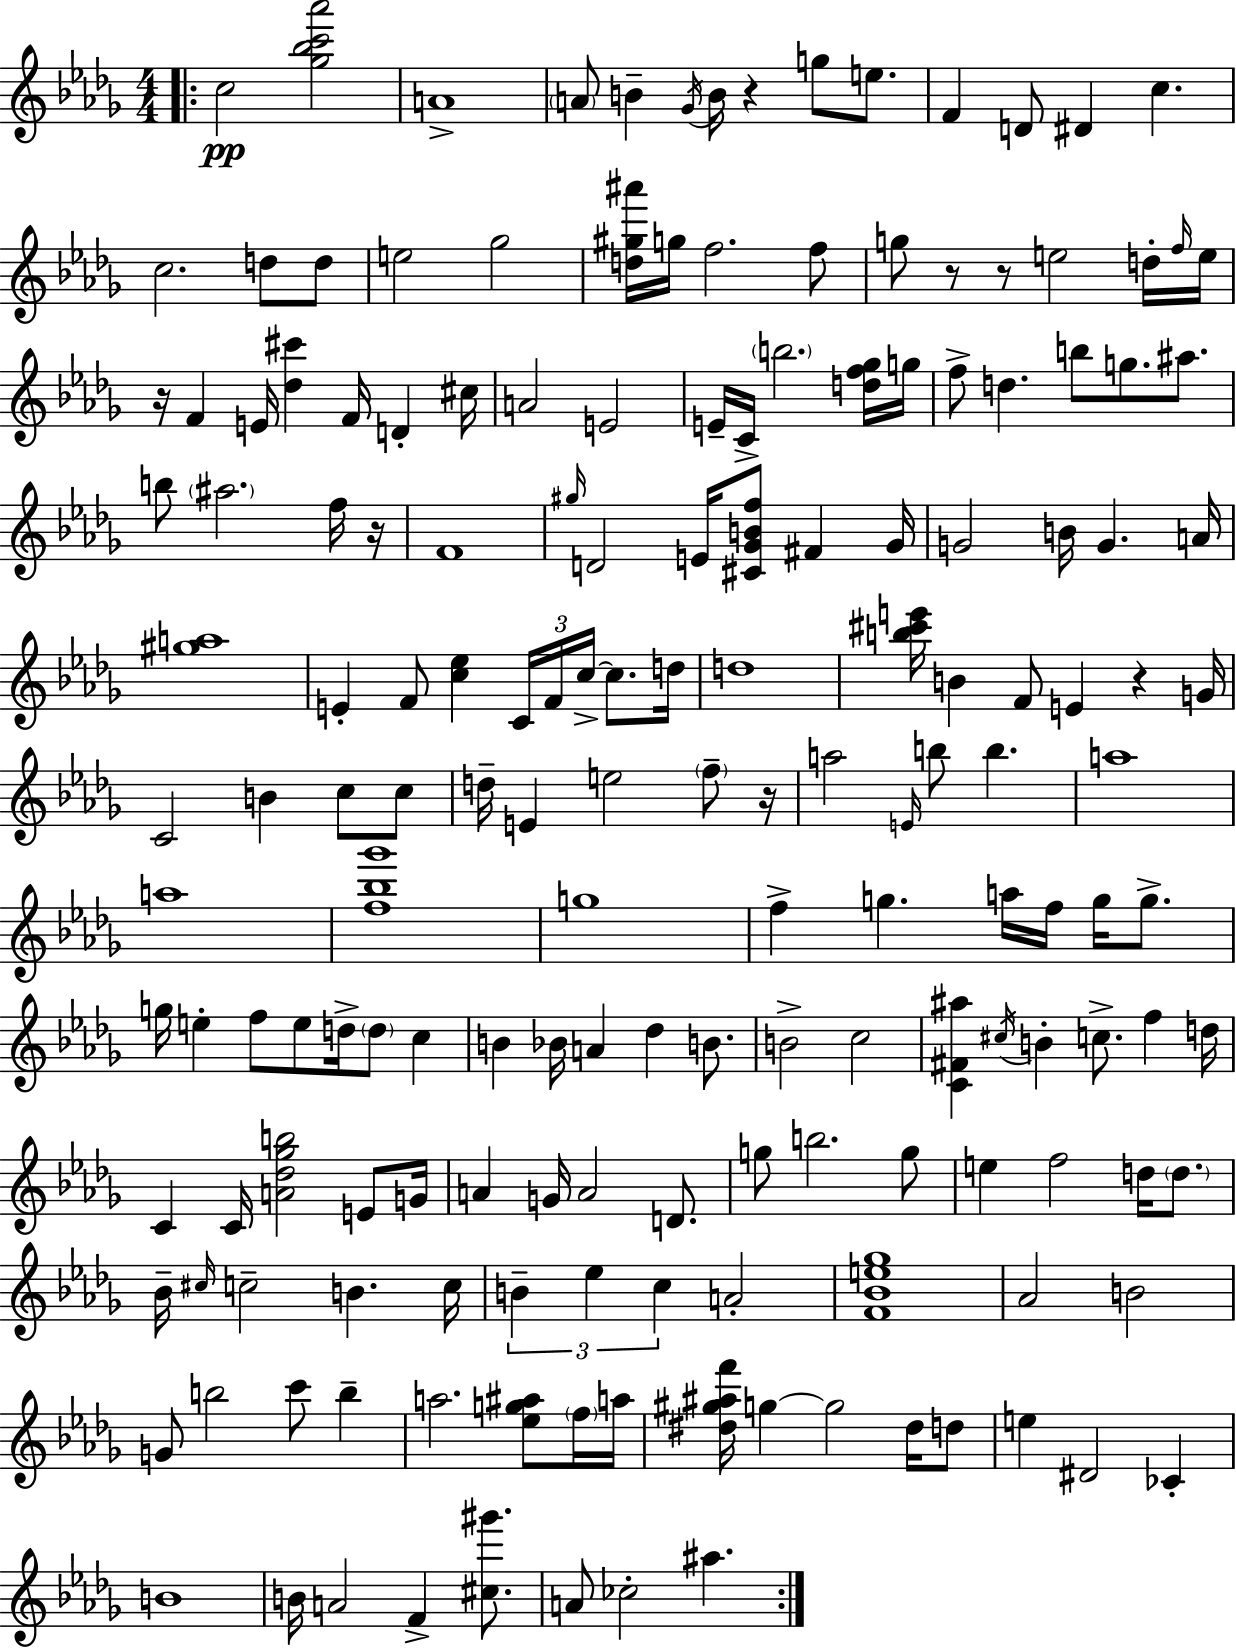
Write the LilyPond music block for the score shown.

{
  \clef treble
  \numericTimeSignature
  \time 4/4
  \key bes \minor
  \repeat volta 2 { \bar ".|:" c''2\pp <ges'' bes'' c''' aes'''>2 | a'1-> | \parenthesize a'8 b'4-- \acciaccatura { ges'16 } b'16 r4 g''8 e''8. | f'4 d'8 dis'4 c''4. | \break c''2. d''8 d''8 | e''2 ges''2 | <d'' gis'' ais'''>16 g''16 f''2. f''8 | g''8 r8 r8 e''2 d''16-. \grace { f''16 } e''16 | \break r16 f'4 e'16 <des'' cis'''>4 f'16 d'4-. cis''16 | a'2 e'2 | e'16-- c'16-> \parenthesize b''2. <d'' f'' ges''>16 g''16 | f''8-> d''4. b''8 g''8. ais''8. | \break b''8 \parenthesize ais''2. f''16 r16 | f'1 | \grace { gis''16 } d'2 e'16 <cis' ges' b' f''>8 fis'4 ges'16 | g'2 b'16 g'4. a'16 | \break <gis'' a''>1 | e'4-. f'8 <c'' ees''>4 \tuplet 3/2 { c'16 f'16 c''16->~ } c''8. d''16 | d''1 | <b'' cis''' e'''>16 b'4 f'8 e'4 r4 g'16 | \break c'2 b'4 c''8 c''8 | d''16-- e'4 e''2 \parenthesize f''8-- r16 | a''2 \grace { e'16 } b''8 b''4. | a''1 | \break a''1 | <f'' bes'' ges'''>1 | g''1 | f''4-> g''4. a''16 f''16 g''16 g''8.-> | \break g''16 e''4-. f''8 e''8 d''16-> \parenthesize d''8 c''4 | b'4 bes'16 a'4 des''4 b'8. | b'2-> c''2 | <c' fis' ais''>4 \acciaccatura { cis''16 } b'4-. c''8.-> f''4 d''16 | \break c'4 c'16 <a' des'' ges'' b''>2 e'8 g'16 | a'4 g'16 a'2 d'8. | g''8 b''2. g''8 | e''4 f''2 d''16 \parenthesize d''8. | \break bes'16-- \grace { cis''16 } c''2-- b'4. c''16 | \tuplet 3/2 { b'4-- ees''4 c''4 } a'2-. | <f' bes' e'' ges''>1 | aes'2 b'2 | \break g'8 b''2 c'''8 b''4-- | a''2. <ees'' g'' ais''>8 \parenthesize f''16 a''16 | <dis'' gis'' ais'' f'''>16 g''4~ g''2 dis''16 d''8 | e''4 dis'2 ces'4-. | \break b'1 | b'16 a'2 f'4-> <cis'' gis'''>8. | a'8 ces''2-. ais''4. | }
}